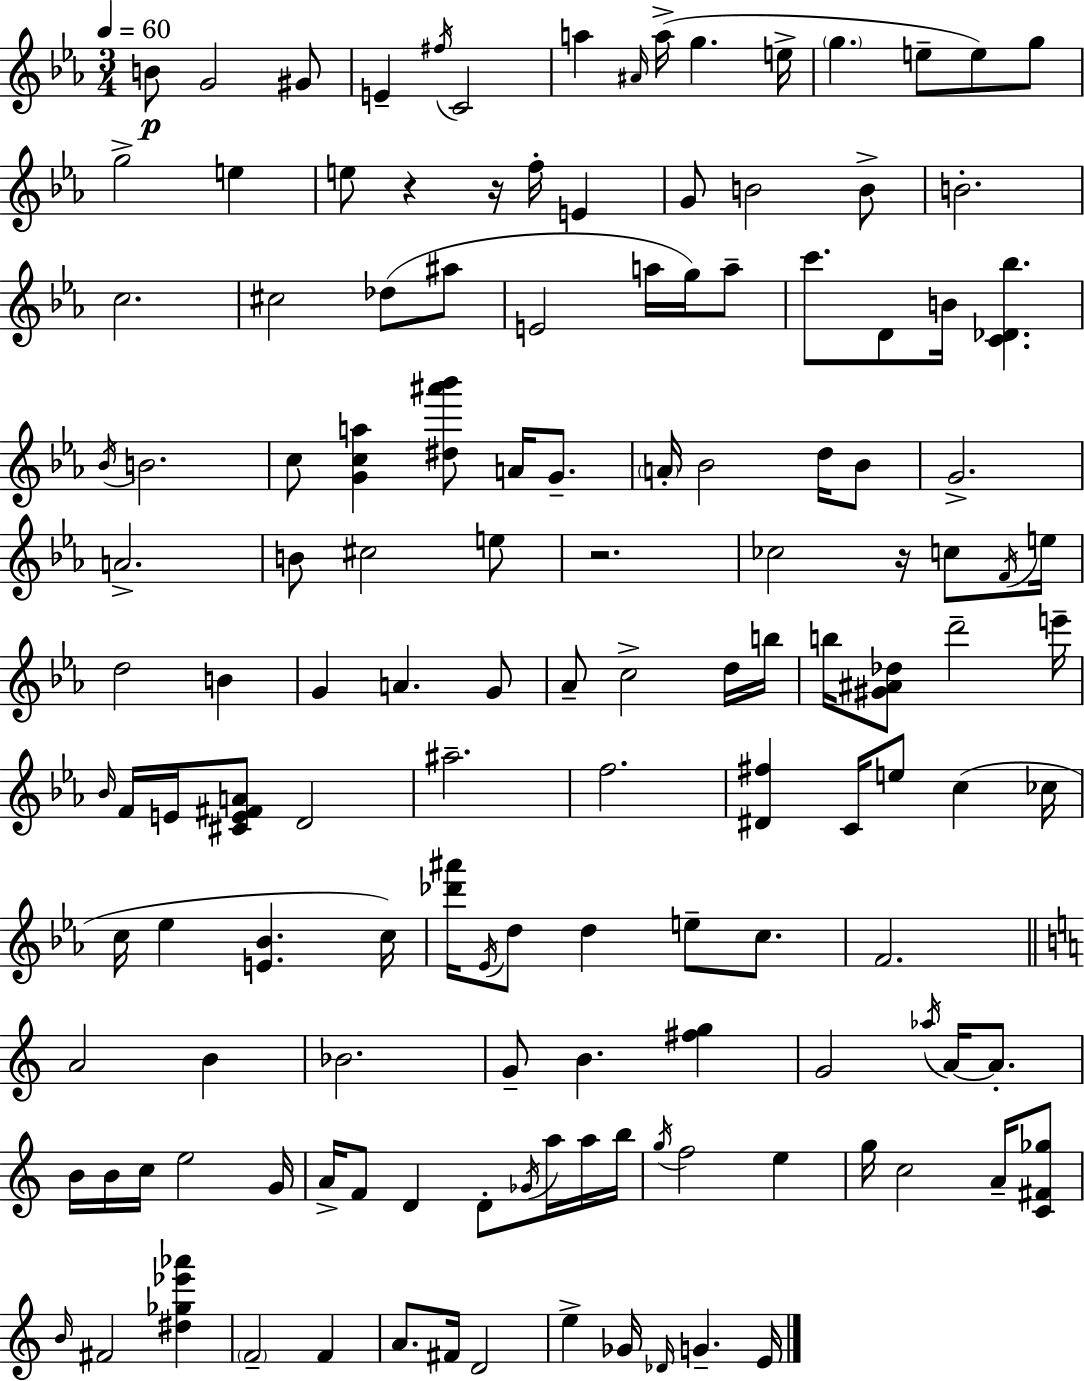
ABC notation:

X:1
T:
M:3/4
L:1/8
Q:1/4=60
K:Cm
!p!=B G4 ^G | !tenuto!=E2 {/^f/2} C4 | =a2 {^A/2} (!accent!=a/2 g3 !accent!=e/2 | g3 !tenuto!=e =e) g |
!accent!g4 =e2 | =e z2 z/2 .f/2 =E2 | G =B4 !accent!=B | .=B6 |
c6 | ^c4 (_d ^a | =E4 =a/2 g/2) !tenuto!=a | c'3/2 D =B/2 [C_D_b]3 |
{/B/2} =B6 | c [Gc=a]2 [^d^a'b'] =A/2 !tenuto!G3/2 | .=A/2 B4 d/2 B | !accent!G6 |
!accent!=A6 | =B ^c4 =e | z6 | _c4 z/2 =c {/F/2} =e/2 |
d4 =B2 | G2 =A3 G | !tenuto!A !accent!c4 d/2 =b/2 | =b/2 [^G^A_d] !tenuto!=d'4 !tenuto!=e'/2 |
{B/2} F/2 =E/2 [^C=E^F=A] D4 | !tenuto!^a6 | f6 | [^D^f]2 C/2 =e (c2 _c/2 |
c/2 e2 [=EB]3 c/2) | [_d'^a']/2 {/E/2} =d =d2 !tenuto!=e c3/2 | F6 ||
K:C
A4 B2 | _B6 | !tenuto!G B3 [^fg]2 | G4 {/_a/2} =A/2- .=A3/2 |
B/2 B/2 c/2 e4 G/2 | !accent!A/2 F D2 .D {/_G/2} a/2 a/2 b/2 | {/g/2} f4 e2 | g/2 c4 !tenuto!A/2 [C^F_g] |
{B/2} ^F4 [^d_g_e'_a']2 | !tenuto!F4 F2 | A3/2 ^F/2 D4 | !accent!e2 _G/2 {_D/2} !tenuto!=G3 E/2 |]